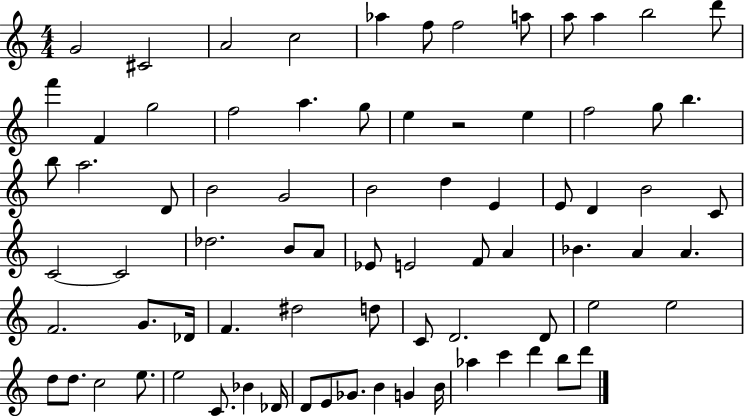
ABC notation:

X:1
T:
M:4/4
L:1/8
K:C
G4 ^C4 | A4 c4 | _a2 f f4 =a | a a2 b4 d' |
f'2 F2 g4 | f4 a3 g | e2 z4 e2 | f4 g b3 |
b a6 D | B4 G4 | B4 d2 E2 | E D2 B4 C |
C4- C4 | _d6 B A | _E =E4 F A2 | _B3 A2 A3 |
F6 G3/2 _D/2 | F3 ^d4 =d | C D6 D | e4 e4 |
d d3/2 c4 e3/2 | e4 C3/2 _B2 _D/2 | D E _G3/2 B2 =G2 B/2 | _a2 c'2 d'2 b d' |]